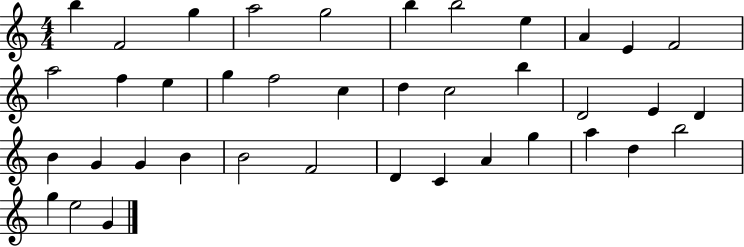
X:1
T:
M:4/4
L:1/8
K:C
b2 F4 g2 | a4 g4 | b2 b4 e2 | A2 E2 F4 |
a4 f2 e2 | g2 f4 c2 | d2 c4 b2 | D4 E2 D2 |
B2 G2 G2 B2 | B4 F4 | D2 C2 A2 g2 | a2 d2 b4 |
g2 e4 G2 |]